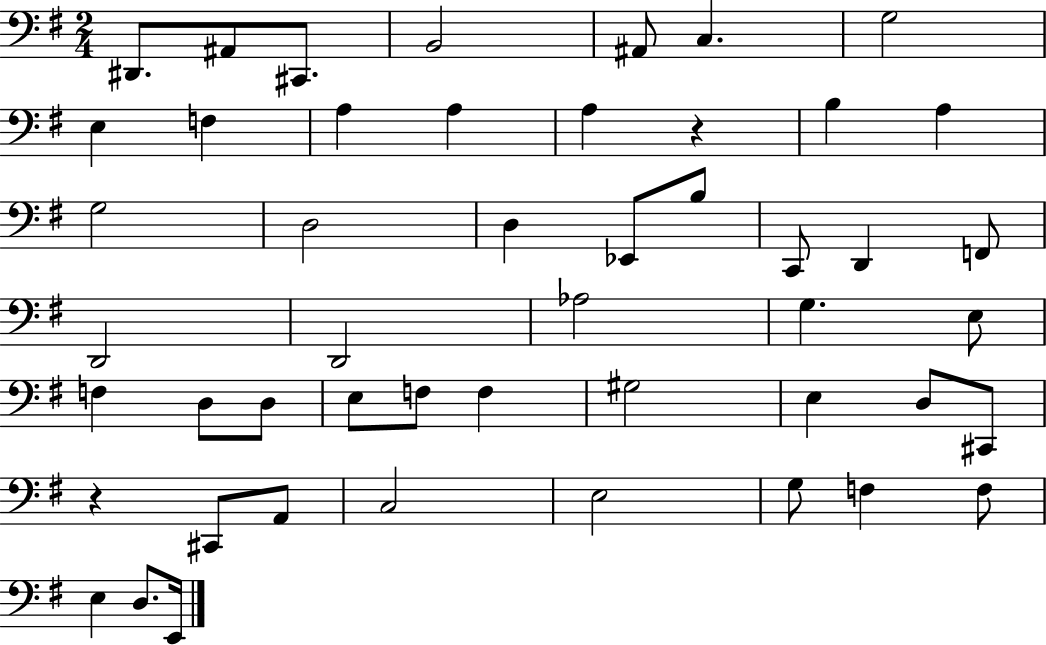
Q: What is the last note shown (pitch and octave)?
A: E2